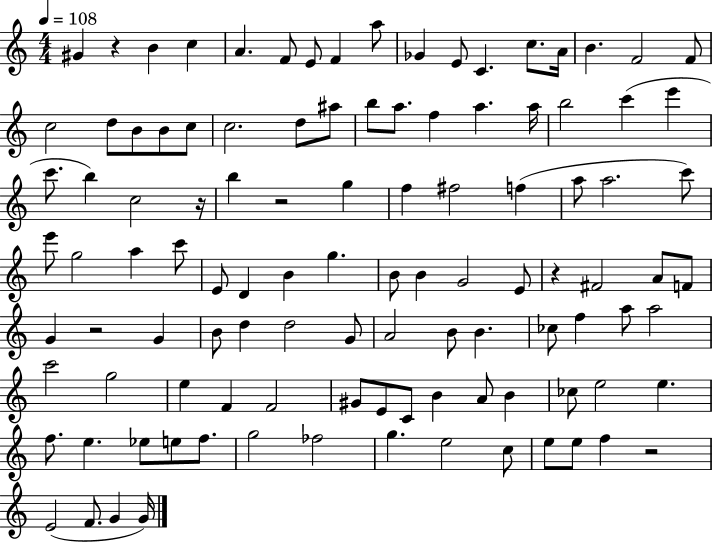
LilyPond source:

{
  \clef treble
  \numericTimeSignature
  \time 4/4
  \key c \major
  \tempo 4 = 108
  gis'4 r4 b'4 c''4 | a'4. f'8 e'8 f'4 a''8 | ges'4 e'8 c'4. c''8. a'16 | b'4. f'2 f'8 | \break c''2 d''8 b'8 b'8 c''8 | c''2. d''8 ais''8 | b''8 a''8. f''4 a''4. a''16 | b''2 c'''4( e'''4 | \break c'''8. b''4) c''2 r16 | b''4 r2 g''4 | f''4 fis''2 f''4( | a''8 a''2. c'''8) | \break e'''8 g''2 a''4 c'''8 | e'8 d'4 b'4 g''4. | b'8 b'4 g'2 e'8 | r4 fis'2 a'8 f'8 | \break g'4 r2 g'4 | b'8 d''4 d''2 g'8 | a'2 b'8 b'4. | ces''8 f''4 a''8 a''2 | \break c'''2 g''2 | e''4 f'4 f'2 | gis'8 e'8 c'8 b'4 a'8 b'4 | ces''8 e''2 e''4. | \break f''8. e''4. ees''8 e''8 f''8. | g''2 fes''2 | g''4. e''2 c''8 | e''8 e''8 f''4 r2 | \break e'2( f'8. g'4 g'16) | \bar "|."
}